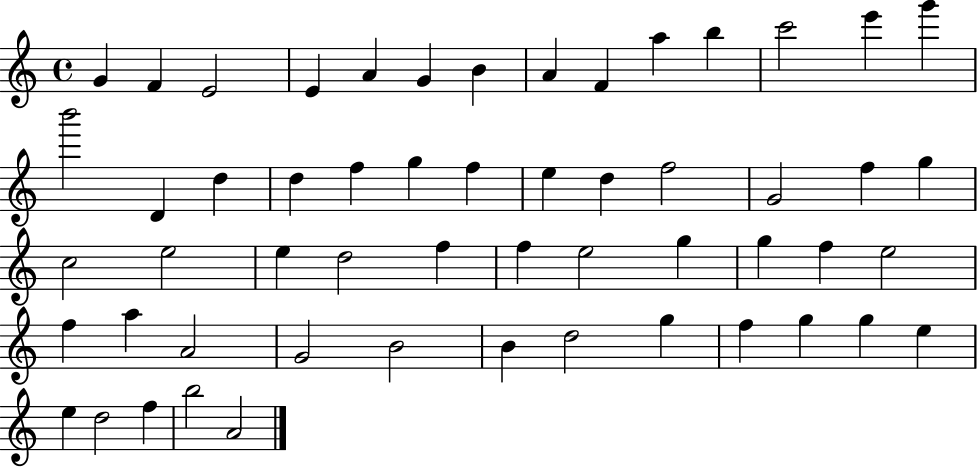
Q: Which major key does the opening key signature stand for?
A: C major